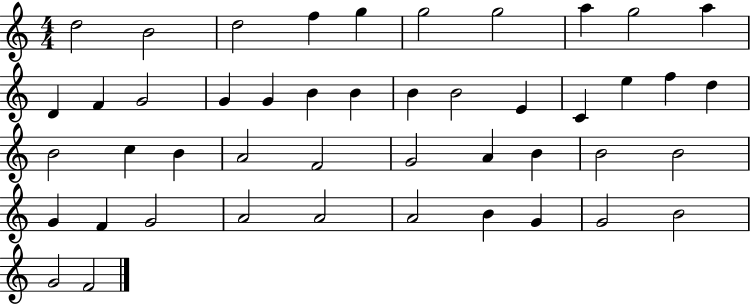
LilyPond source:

{
  \clef treble
  \numericTimeSignature
  \time 4/4
  \key c \major
  d''2 b'2 | d''2 f''4 g''4 | g''2 g''2 | a''4 g''2 a''4 | \break d'4 f'4 g'2 | g'4 g'4 b'4 b'4 | b'4 b'2 e'4 | c'4 e''4 f''4 d''4 | \break b'2 c''4 b'4 | a'2 f'2 | g'2 a'4 b'4 | b'2 b'2 | \break g'4 f'4 g'2 | a'2 a'2 | a'2 b'4 g'4 | g'2 b'2 | \break g'2 f'2 | \bar "|."
}